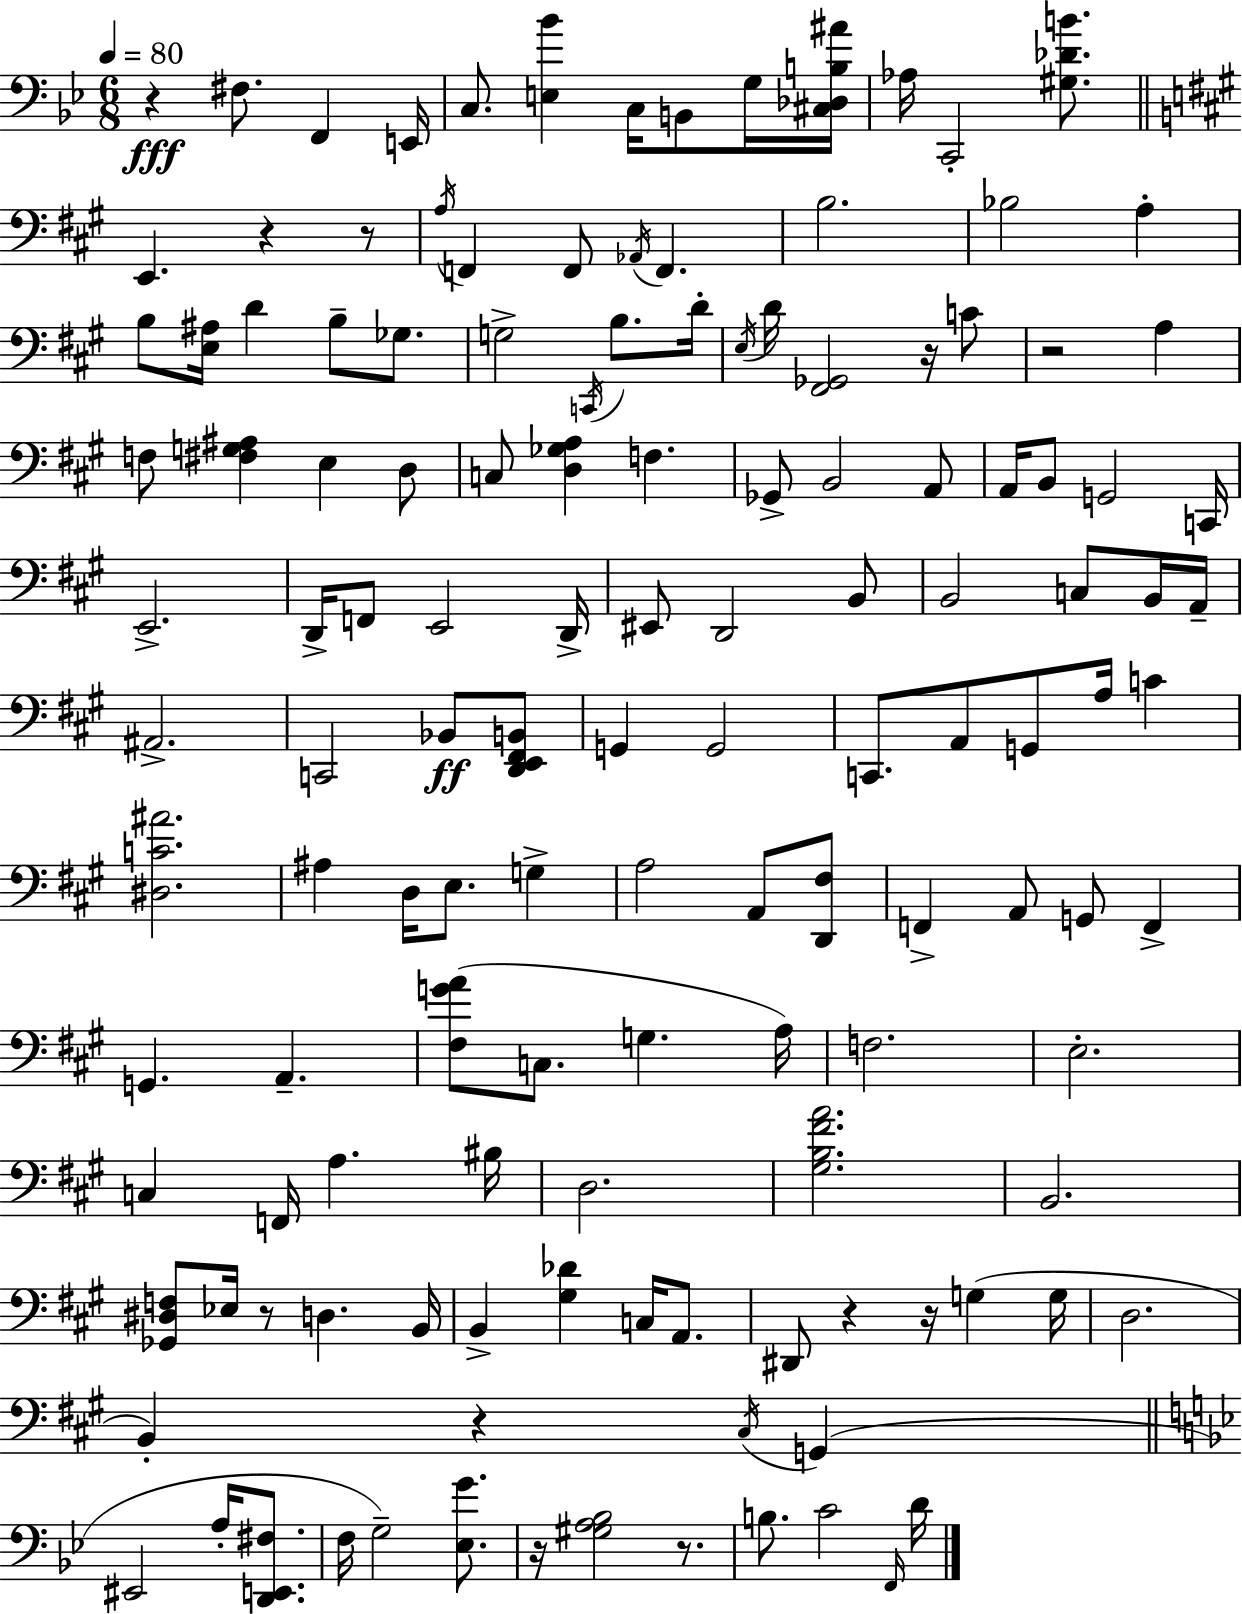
X:1
T:
M:6/8
L:1/8
Q:1/4=80
K:Bb clef=bass
!fff!z2 ^F,3/2 =F,,2 =E,,/2 | C,3/2 [=E,B]2 C,/2 =B,, G,/2 [^C,_D,=B,^A]/2 | _A,/2 .C,,4 [^G,_D=B]3/2 ||
K:A clef=bass
E,,3 z2 z | {/A,/2} =F,,2 =F,, {/_A,,/2} =F,,3 | B,6 | _B,4 .A,2 |
B, [E,^A,]/2 D2 !tenuto!B, _G,3/2 | !accent!=G,4 {/=C,,/2} B,3/2 .D/2 | {/E,/2} D/2 [F,,_G,,]4 z/2 =C | z4 A,2 |
=F, [^F,=G,^A,]2 E,2 D, | =C, [D,_G,A,]2 =F,3 | !accent!_G,, B,,4 A,, | A,,/2 B,, =G,,4 =C,,/2 |
!accent!E,,6 | !accent!D,,/2 =F,, E,,4 !accent!D,,/2 | ^E,, D,,4 B,, | B,,4 =C, B,,/2 !tenuto!A,,/2 |
!accent!^A,,6 | =C,,4 !ff!_B,, [D,,E,,F,,=B,,] | =G,,2 =G,,4 | =C,,3/2 A,, =G,, A,/2 =C2 |
[^D,=C^A]6 | ^A,2 D,/2 E,3/2 !accent!=G,2 | A,4 A,, [D,,F,] | !accent!=F,,2 A,, =G,, !accent!=F,,2 |
=G,,3 !tenuto!A,,3 | ([F,=GA] =C,3/2 =G,3 A,/2) | =F,6 | .E,6 |
=C,2 =F,,/2 A,3 ^B,/2 | D,6 | [G,B,FA]6 | B,,6 |
[_G,,^D,=F,] _E,/2 z =D,3 B,,/2 | !accent!B,,2 [G,_D]2 =C,/2 A,,3/2 | ^D,, z2 z/2 (=G,2 =G,/2 | D,6 |
.B,,2) z2 {/C,/2} (=G,,2 ||
K:Gm clef=bass
^E,,4 .A,/2 [D,,=E,,^F,]3/2 | F,/2 !tenuto!G,4) [E,G]3/2 | z/2 [^G,A,B,]4 z3/2 | =B,3/2 C4 {F,,/2} D/2 |]